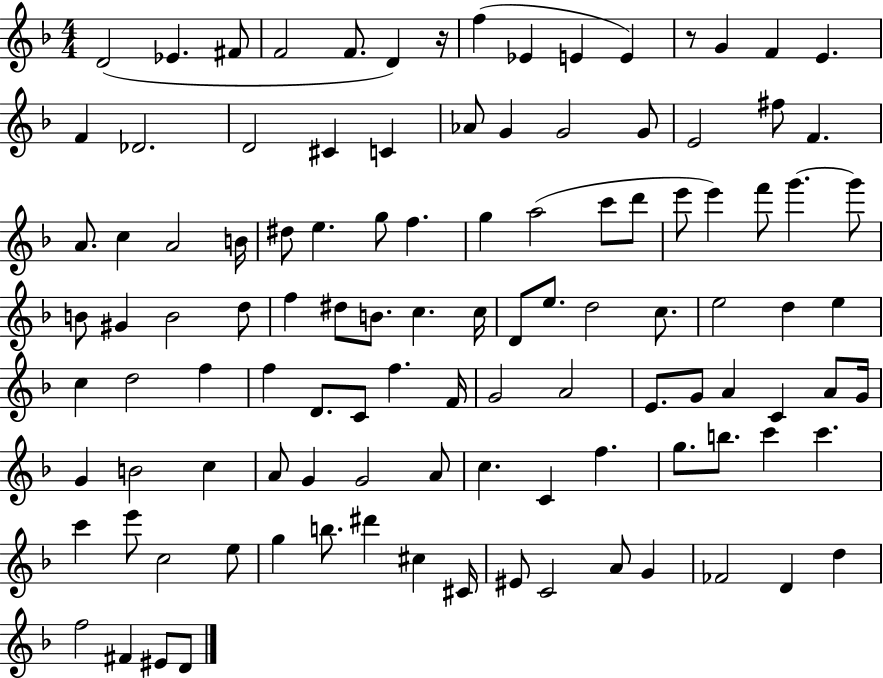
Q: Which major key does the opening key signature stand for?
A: F major